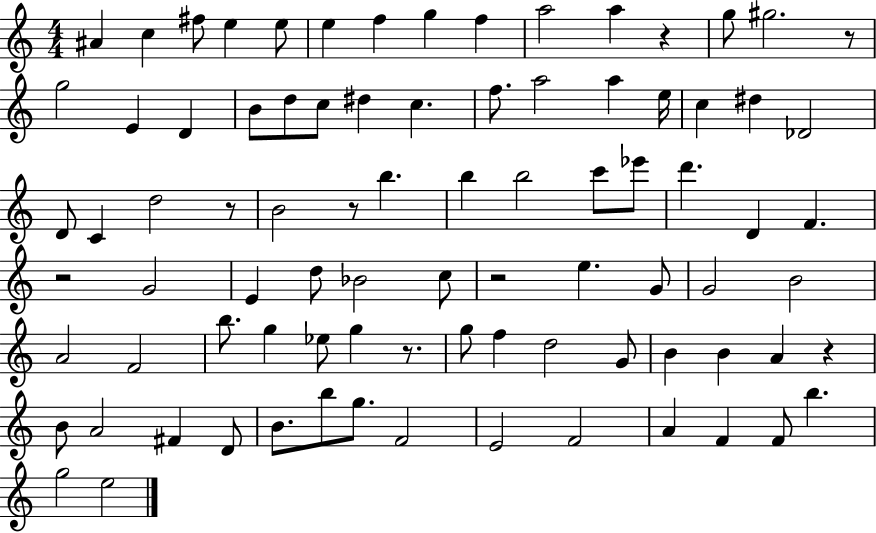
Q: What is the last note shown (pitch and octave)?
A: E5